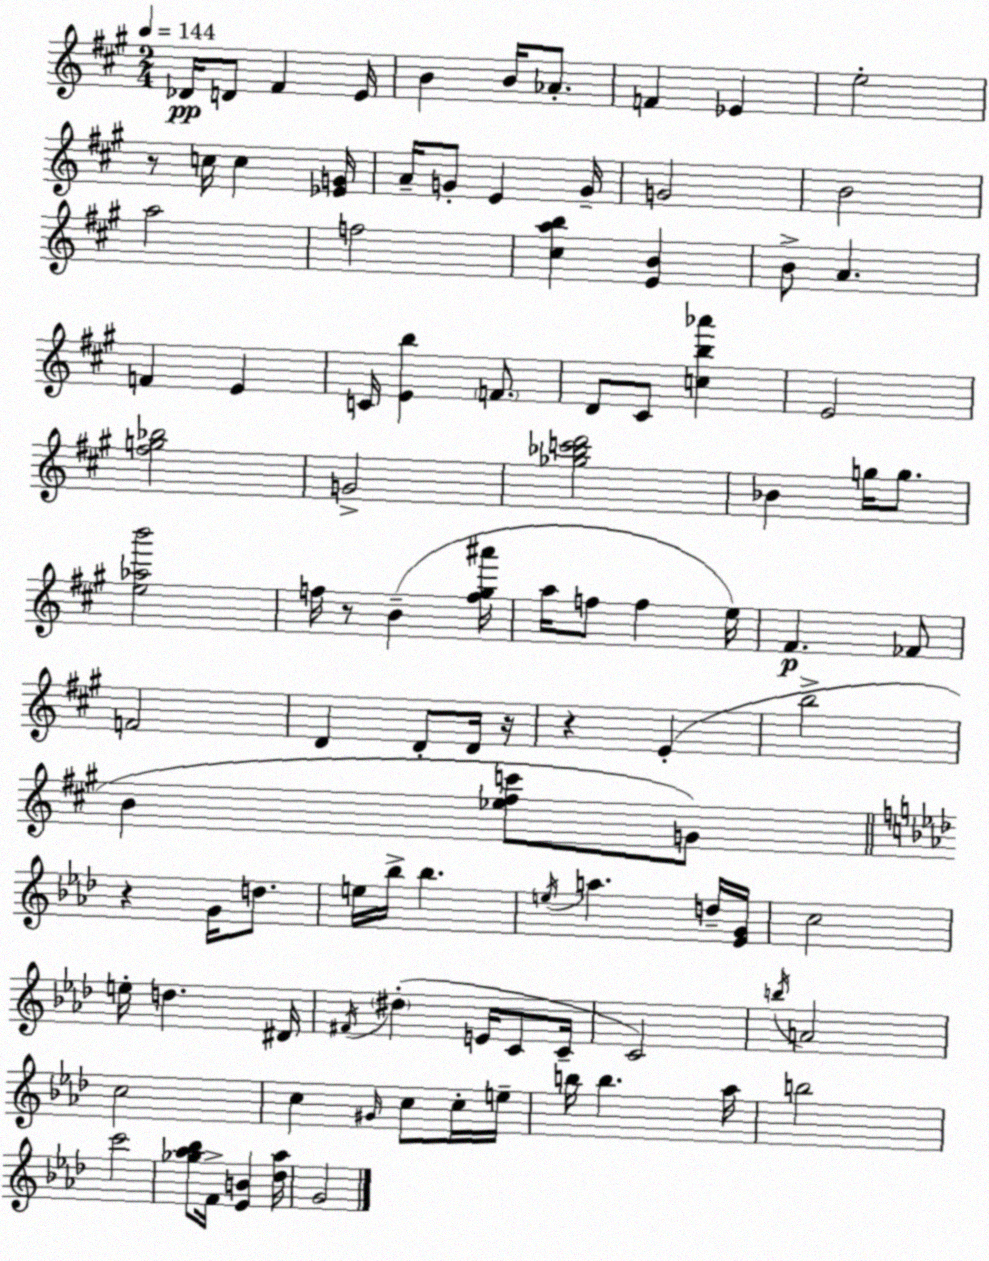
X:1
T:
M:2/4
L:1/8
Q:1/4=144
K:A
!pp!_D/2 =D F2 E/2 | B2 B/2 ._A3/2 | =F2 _E2 | .e4 |
z =c/2 =c2 [_E=G]/2 | !tenuto!A/2 .=G E2 !tenuto!=G/2 | =G4 | B4 |
a4 | =f4 | [cab]2 [EB]2 | !accent!B A3 |
=F2 E2 | =C/2 [Eb]2 =F3/2 | D C [=cb_a']2 | E4 |
[f=g_b]4 | !accent!=G4 | [_g_b=c'd']4 | _B2 =g/2 =g3/2 |
[e_ab']4 | =f/2 z (!tenuto!B2 [=fg^a']/2 | a/2 =f =f2 e/2) | !p!F3 _F |
=F4 | D2 .D D/2 z/2 | z2 (.E2 | !accent!b4 |
B2 [_ef=c'] =G) ||
K:Fm
z2 G/2 =d3/2 | =e/2 !accent!b/2 b3 | {/=e/2} =a3 !tenuto!=d/2 [_EG]/2 | c4 |
.=e/2 =d3 ^D/2 | {/^F/2} (.^d2 =E/2 C !tenuto!C/2 | C4) | {/=b/2} =A4 |
c4 | c2 {^G/2} c .c/2 !tenuto!=e/2 | =b/2 =b3 a/2 | =b4 |
c'4 | [_gab] !accent!F/2 [E=B]2 [da]/2 | G4 |]